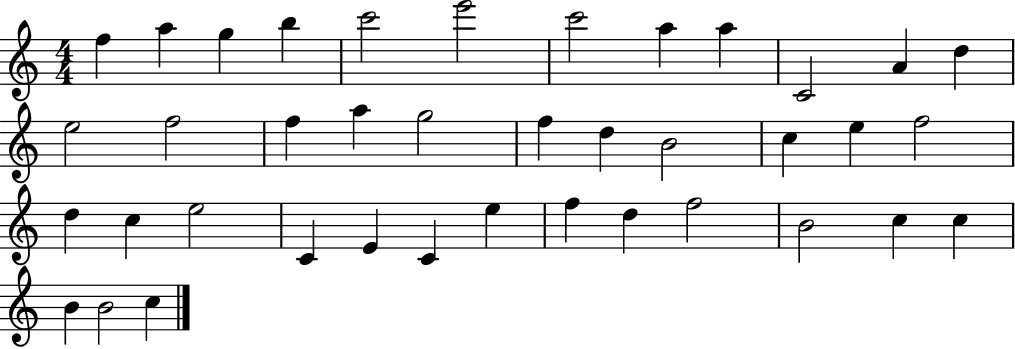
{
  \clef treble
  \numericTimeSignature
  \time 4/4
  \key c \major
  f''4 a''4 g''4 b''4 | c'''2 e'''2 | c'''2 a''4 a''4 | c'2 a'4 d''4 | \break e''2 f''2 | f''4 a''4 g''2 | f''4 d''4 b'2 | c''4 e''4 f''2 | \break d''4 c''4 e''2 | c'4 e'4 c'4 e''4 | f''4 d''4 f''2 | b'2 c''4 c''4 | \break b'4 b'2 c''4 | \bar "|."
}